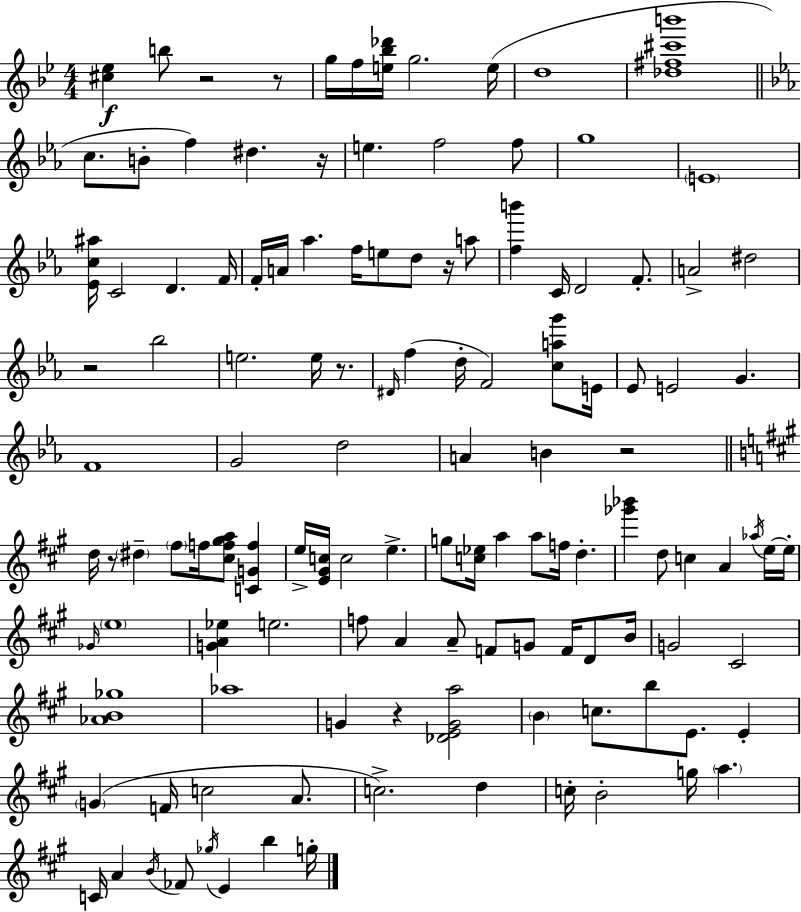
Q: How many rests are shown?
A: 9